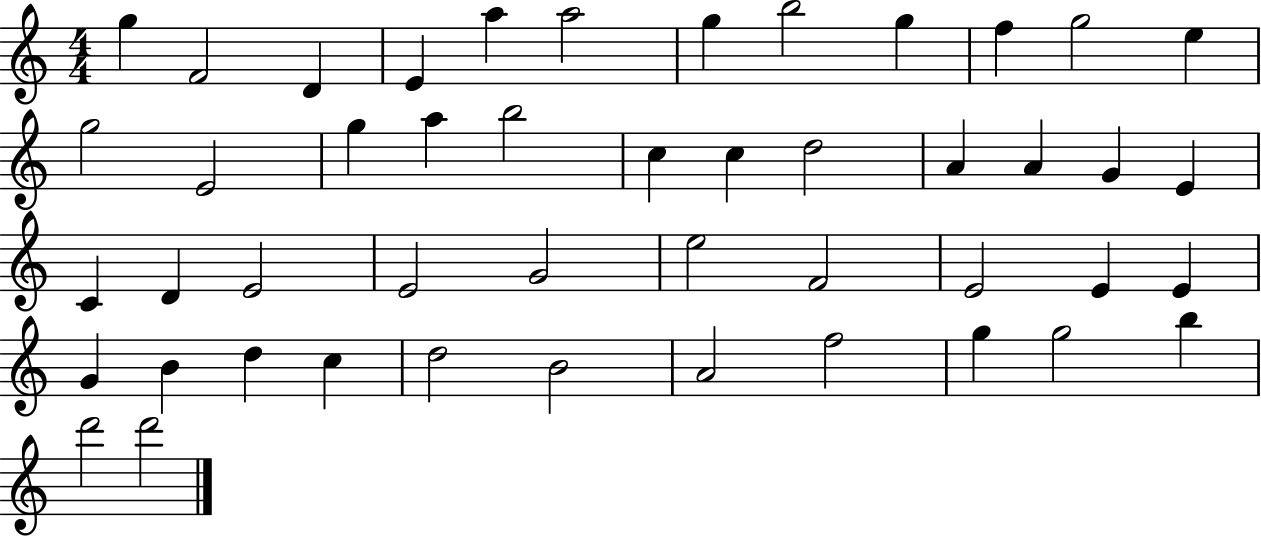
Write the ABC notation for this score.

X:1
T:
M:4/4
L:1/8
K:C
g2 F4 D2 | E2 a2 a4 | g2 b4 g2 | f2 g4 e2 |
g4 E4 | g2 a2 b4 | c2 c2 d4 | A2 A2 G2 E2 |
C2 D2 E4 | E4 G4 | e4 F4 | E4 E2 E2 |
G2 B2 d2 c2 | d4 B4 | A4 f4 | g2 g4 b2 |
d'4 d'4 |]